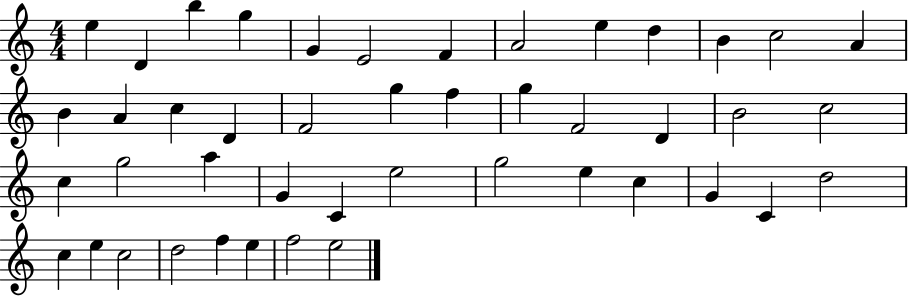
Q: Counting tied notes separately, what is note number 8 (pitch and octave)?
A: A4